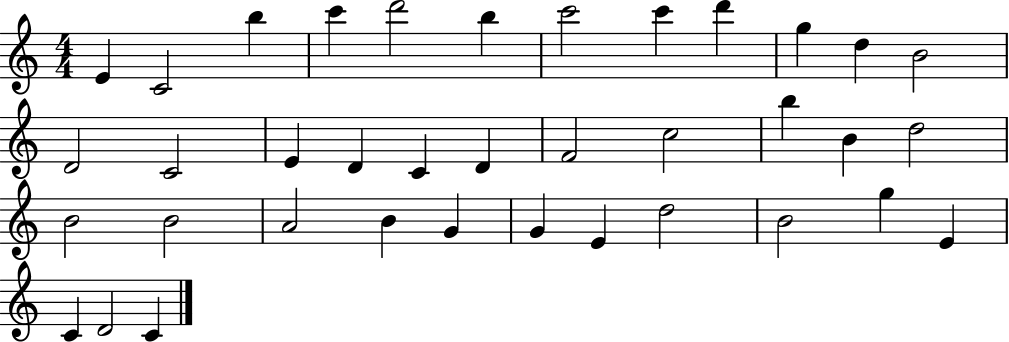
X:1
T:
M:4/4
L:1/8
K:C
E2 C4 b2 | c'2 d'4 b2 | c'4 c'2 d'2 | g2 d2 B4 |
D4 C4 | E2 D2 C2 D2 | F4 c4 | b2 B2 d4 |
B4 B4 | A4 B2 G2 | G2 E2 d4 | B4 g2 E2 |
C2 D4 C2 |]